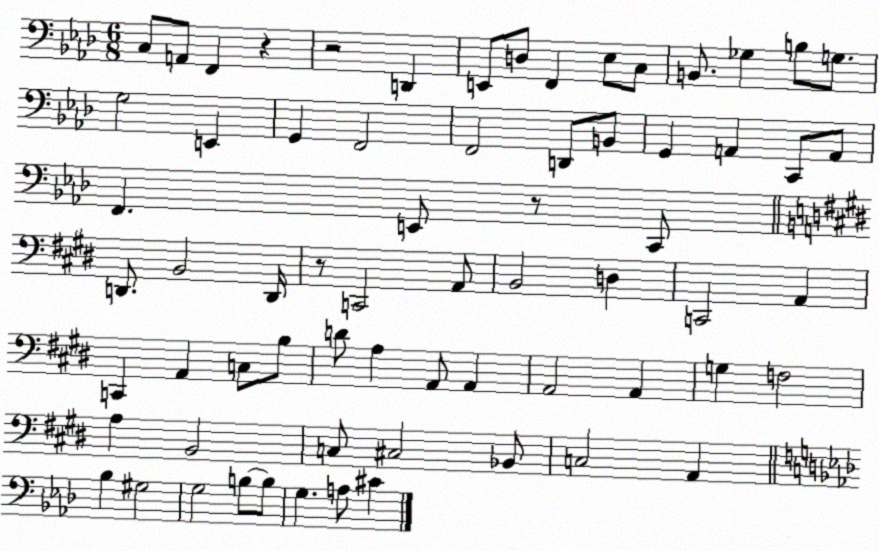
X:1
T:
M:6/8
L:1/8
K:Ab clef=bass
C, =A,, F,,2 z2 | z4 =D,,2 | =E,, =D, F,,2 _E, C, | =B,,3/2 _G,2 =B, =G,3/2 |
G,4 =E,,2 | G,,2 F,,4 | F,,4 =D,, =B,, | G,,2 =A,,2 C,, =A,, |
F,,3 =E,, z C,, ||
K:E clef=bass
=D,,3/2 B,,4 =D,,/2 | z =C,,4 A,, | B,,4 =D,2 | =C,,4 A,,2 |
=C,,2 A,,2 =C, B, | =D A,2 A,, A,,2 | A,,4 A,,2 | =G,2 =F,4 |
A,2 B,,4 | =C, ^C,4 _B,, | =C,4 A,,2 ||
K:Fm clef=bass
B,2 ^G,4 | G,4 =B,- =B, | G,3 =A, ^C2 |]